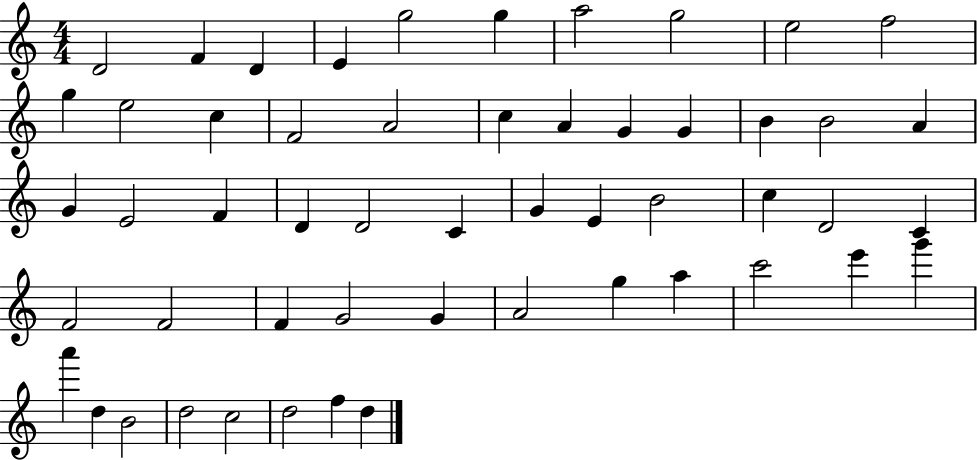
D4/h F4/q D4/q E4/q G5/h G5/q A5/h G5/h E5/h F5/h G5/q E5/h C5/q F4/h A4/h C5/q A4/q G4/q G4/q B4/q B4/h A4/q G4/q E4/h F4/q D4/q D4/h C4/q G4/q E4/q B4/h C5/q D4/h C4/q F4/h F4/h F4/q G4/h G4/q A4/h G5/q A5/q C6/h E6/q G6/q A6/q D5/q B4/h D5/h C5/h D5/h F5/q D5/q